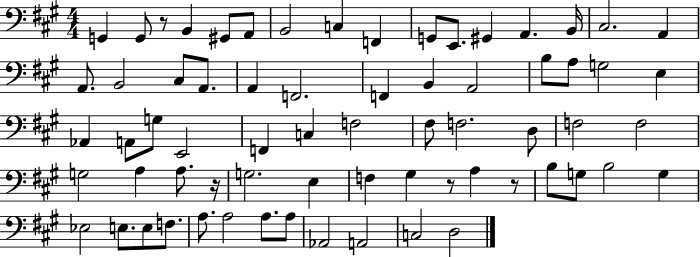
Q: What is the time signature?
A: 4/4